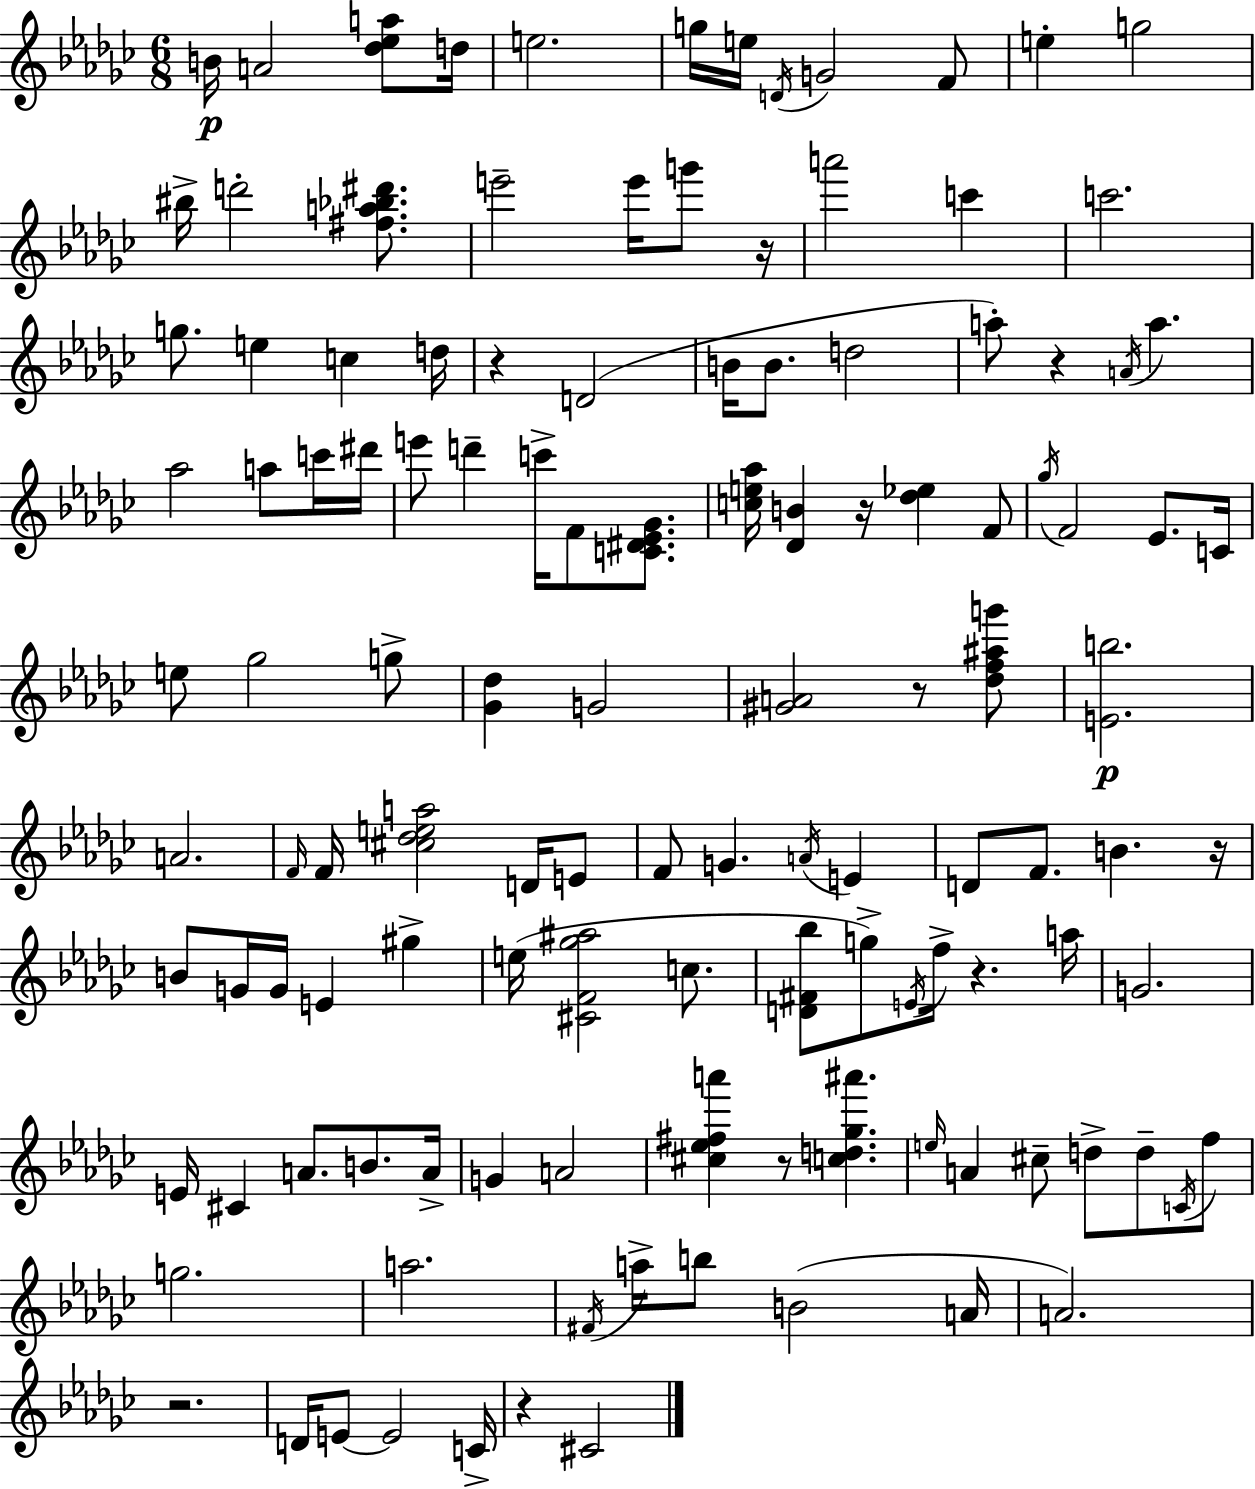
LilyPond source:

{
  \clef treble
  \numericTimeSignature
  \time 6/8
  \key ees \minor
  b'16\p a'2 <des'' ees'' a''>8 d''16 | e''2. | g''16 e''16 \acciaccatura { d'16 } g'2 f'8 | e''4-. g''2 | \break bis''16-> d'''2-. <fis'' a'' bes'' dis'''>8. | e'''2-- e'''16 g'''8 r16 | a'''2 c'''4 | c'''2. | \break g''8. e''4 c''4 d''16 | r4 d'2( | b'16 b'8. d''2 | a''8-.) r4 \acciaccatura { a'16 } a''4. | \break aes''2 a''8 c'''16 dis'''16 | e'''8 d'''4-- c'''16-> f'8 <c' dis' ees' ges'>8. | <c'' e'' aes''>16 <des' b'>4 r16 <des'' ees''>4 f'8 | \acciaccatura { ges''16 } f'2 ees'8. c'16 | \break e''8 ges''2 g''8-> | <ges' des''>4 g'2 | <gis' a'>2 r8 <des'' f'' ais'' g'''>8 | <e' b''>2.\p | \break a'2. | \grace { f'16 } f'16 <cis'' des'' e'' a''>2 d'16 e'8 | f'8 g'4. \acciaccatura { a'16 } e'4 | d'8 f'8. b'4. r16 | \break b'8 g'16 g'16 e'4 gis''4-> | e''16( <cis' f' ges'' ais''>2 c''8. | <d' fis' bes''>8 g''8->) \acciaccatura { e'16 } f''16-> r4. a''16 | g'2. | \break e'16 cis'4 a'8. b'8. a'16-> | g'4 a'2 | <cis'' ees'' fis'' a'''>4 r8 <c'' d'' ges'' ais'''>4. | \grace { e''16 } a'4 cis''8-- d''8-> d''8-- \acciaccatura { c'16 } f''8 | \break g''2. | a''2. | \acciaccatura { fis'16 } a''16-> b''8 b'2( a'16 | a'2.) | \break r2. | d'16 e'8~ e'2 c'16-> | r4 cis'2 | \bar "|."
}